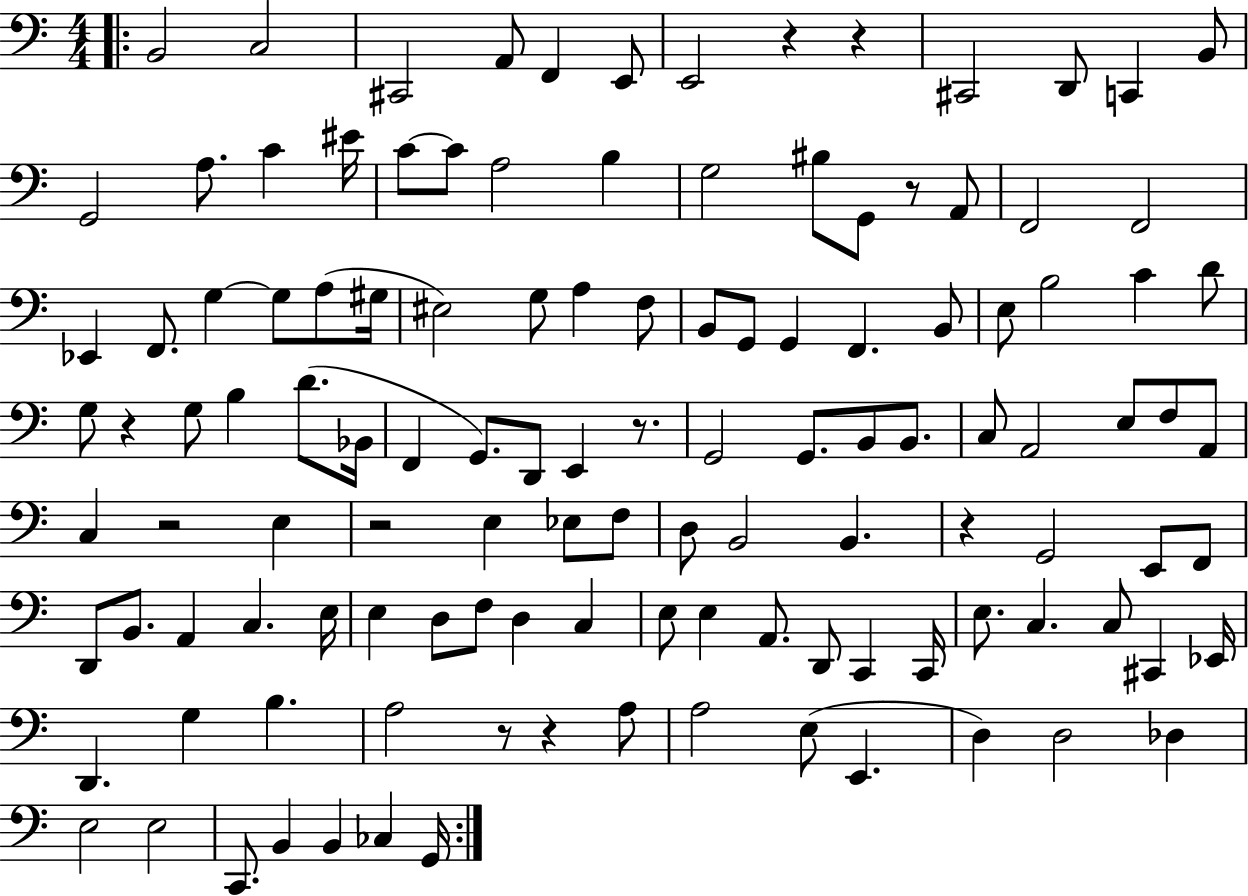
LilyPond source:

{
  \clef bass
  \numericTimeSignature
  \time 4/4
  \key c \major
  \repeat volta 2 { \bar ".|:" b,2 c2 | cis,2 a,8 f,4 e,8 | e,2 r4 r4 | cis,2 d,8 c,4 b,8 | \break g,2 a8. c'4 eis'16 | c'8~ c'8 a2 b4 | g2 bis8 g,8 r8 a,8 | f,2 f,2 | \break ees,4 f,8. g4~ g8 a8( gis16 | eis2) g8 a4 f8 | b,8 g,8 g,4 f,4. b,8 | e8 b2 c'4 d'8 | \break g8 r4 g8 b4 d'8.( bes,16 | f,4 g,8.) d,8 e,4 r8. | g,2 g,8. b,8 b,8. | c8 a,2 e8 f8 a,8 | \break c4 r2 e4 | r2 e4 ees8 f8 | d8 b,2 b,4. | r4 g,2 e,8 f,8 | \break d,8 b,8. a,4 c4. e16 | e4 d8 f8 d4 c4 | e8 e4 a,8. d,8 c,4 c,16 | e8. c4. c8 cis,4 ees,16 | \break d,4. g4 b4. | a2 r8 r4 a8 | a2 e8( e,4. | d4) d2 des4 | \break e2 e2 | c,8. b,4 b,4 ces4 g,16 | }
}